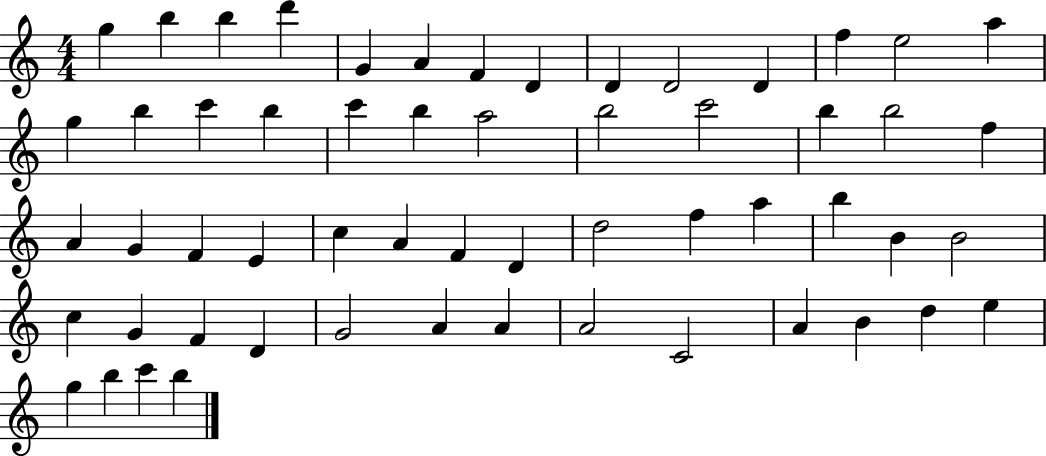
X:1
T:
M:4/4
L:1/8
K:C
g2 b2 b2 d'2 | G2 A2 F2 D2 | D2 D4 D2 | f2 e4 a2 |
g2 b2 c'2 b2 | c'2 b2 a4 | b4 c'4 | b2 b4 f2 |
A2 G2 F2 E2 | c2 A2 F2 D2 | d4 f2 a2 | b2 B2 B4 |
c2 G2 F2 D2 | G4 A2 A2 | A4 C4 | A2 B2 d2 e2 |
g2 b2 c'2 b2 |]